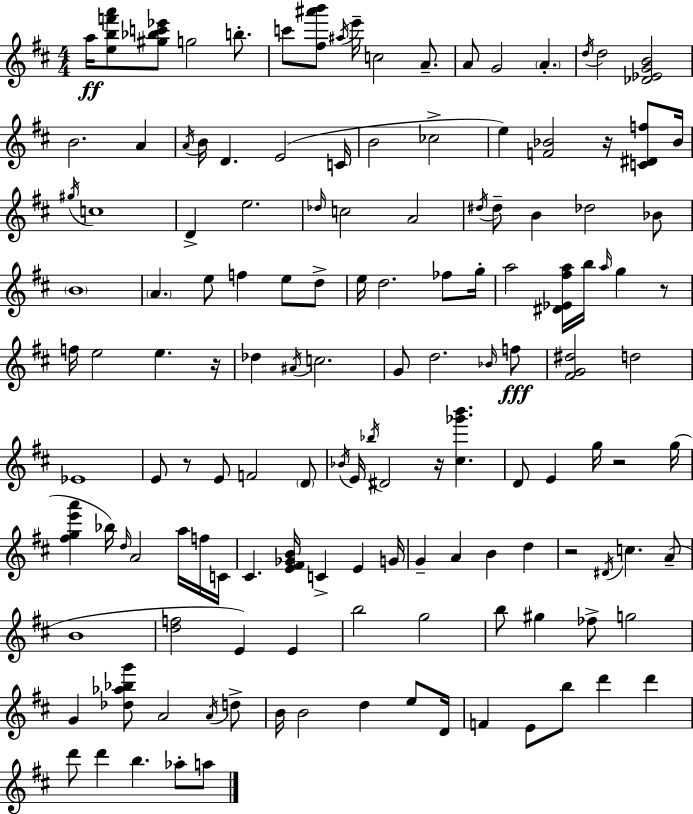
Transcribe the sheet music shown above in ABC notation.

X:1
T:
M:4/4
L:1/8
K:D
!ff!a/2 [eb=f'a'] [^g_b=c'_e'] =g4 .=b3/2 | =c' [f^a'b'] {/^a/2} !tenuto!e'/2 =c4 !tenuto!=A3/2 | A G4 .A3 | {/d/2} d4 [_D_EGB]4 |
B6 A2 | {/A/2} B/2 D3 (E4 =C/2 | B4 !accent!_c4 | e2) [=F_B]4 z/2 [=C^D=f] _B/2 |
{/^g/2} =c8 | !accent!D2 e6 | {_d/2} =c4 A4 | {/^d/2} !tenuto!^d B2 _d4 _B |
B8 | A3 e =f2 e !accent!d | e/2 d6 _f .g/2 | a4 [^D_Efa]/2 b/2 {a/2} g2 z |
=f/2 e4 e3 z/2 | _d2 {/^A/2} =c6 | G d6 {_B/2} !fff!=f | [FG^d]4 =d4 |
_E8 | E z E =F4 D | {/_B/2} E/2 {/_b/2} ^D4 z/2 [c_g'=b']3 | D E2 g/2 z4 (g/2 |
[fge'a']2 _b/2) {d/2} A4 a/2 =f/2 =C/2 | C3 [EF_GB]/2 !accent!=C2 E2 =G/2 | !tenuto!G2 A2 B2 d2 | z4 {/^D/2} =c3 (!tenuto!A |
B8 | [d=f]4 E2) E2 | b4 g4 | b ^g2 !accent!_f =g4 |
G2 [_d_a_bg'] =A4 {/=A/2} !accent!=d | B/2 B4 d2 e D/2 | =F2 E b d'2 d'2 | d' d'2 b3 ._a =a |]